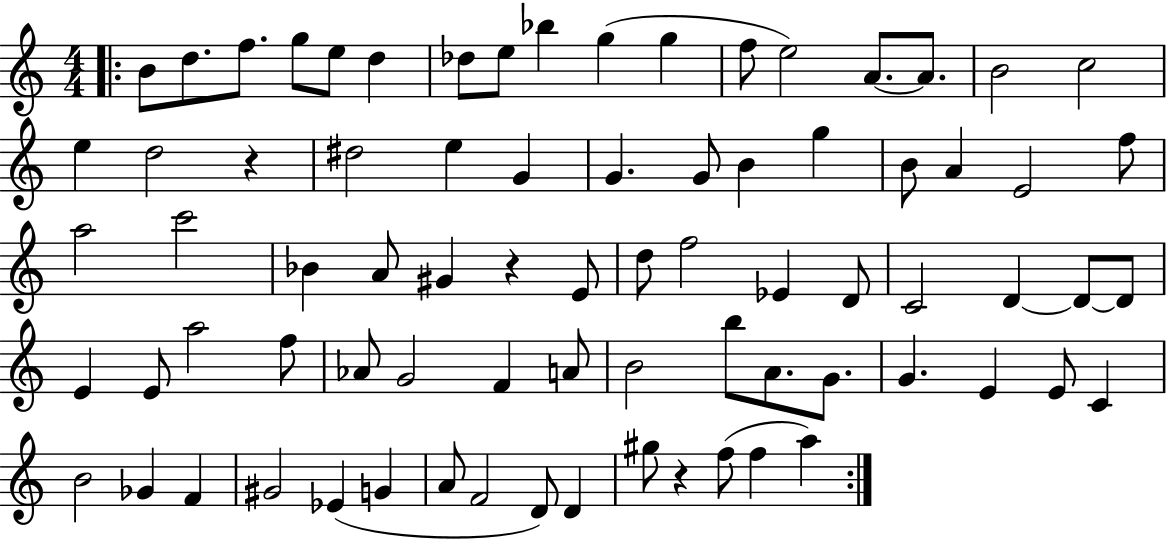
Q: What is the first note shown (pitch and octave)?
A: B4